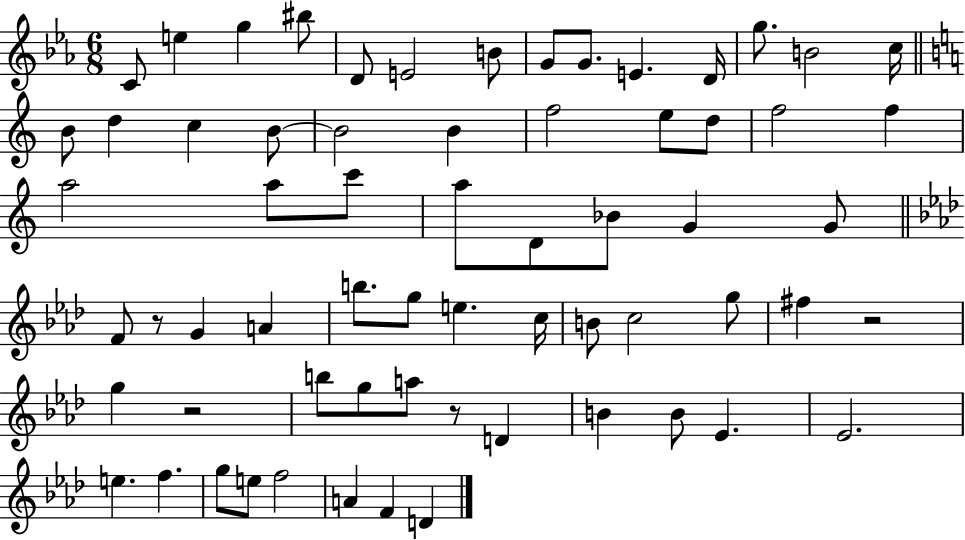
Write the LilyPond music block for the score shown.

{
  \clef treble
  \numericTimeSignature
  \time 6/8
  \key ees \major
  c'8 e''4 g''4 bis''8 | d'8 e'2 b'8 | g'8 g'8. e'4. d'16 | g''8. b'2 c''16 | \break \bar "||" \break \key a \minor b'8 d''4 c''4 b'8~ | b'2 b'4 | f''2 e''8 d''8 | f''2 f''4 | \break a''2 a''8 c'''8 | a''8 d'8 bes'8 g'4 g'8 | \bar "||" \break \key aes \major f'8 r8 g'4 a'4 | b''8. g''8 e''4. c''16 | b'8 c''2 g''8 | fis''4 r2 | \break g''4 r2 | b''8 g''8 a''8 r8 d'4 | b'4 b'8 ees'4. | ees'2. | \break e''4. f''4. | g''8 e''8 f''2 | a'4 f'4 d'4 | \bar "|."
}